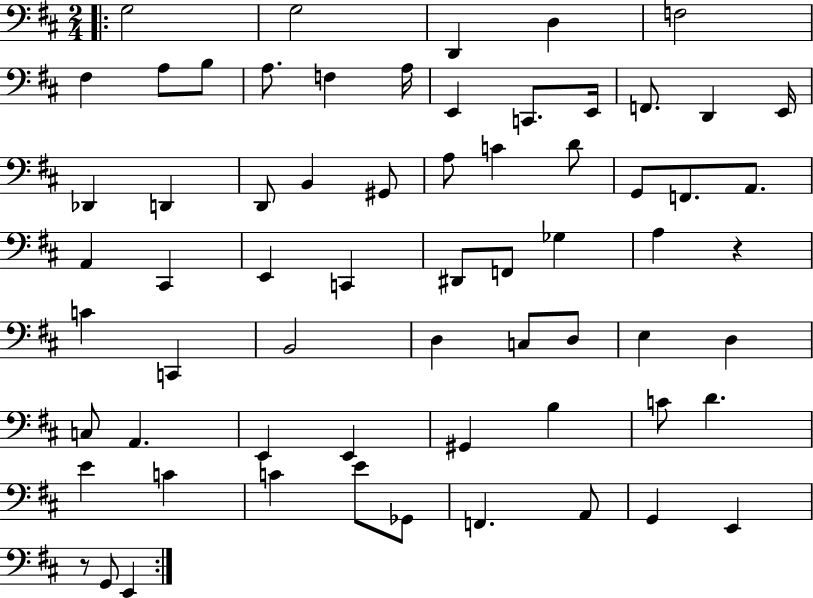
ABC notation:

X:1
T:
M:2/4
L:1/8
K:D clef=bass
|: G,4 | G,4 | D,,2 D,2 | =F,4 |
F,2 A, B, | A,3/2 =F,2 A,/2 | E,,2 =C,,3/2 E,,/2 | =F,,3/2 D,,2 E,,/2 |
_D,,2 =D,,2 | D,, B,,2 ^G,, | A, =C2 D | G,, =F,,3/2 A,,3/2 |
A,,2 C,,2 | E,,2 =C,,2 | ^D,, =F,, _G,2 | A,2 z2 |
=C2 =C,,2 | B,,4 | D,2 =C, D, | E,2 D,2 |
=C, A,,3 | E,,2 E,,2 | ^G,,2 B,2 | =C D3 |
E2 =C2 | =C2 E _G,, | =F,,3 A,, | G,,2 E,,2 |
z G,, E,,2 :|